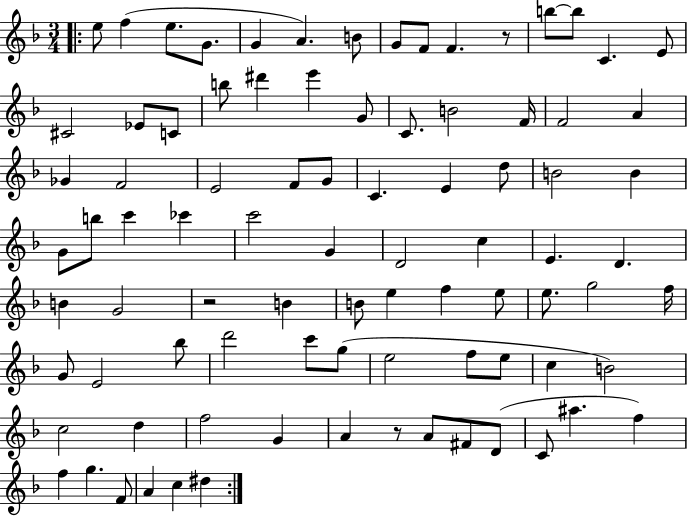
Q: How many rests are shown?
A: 3